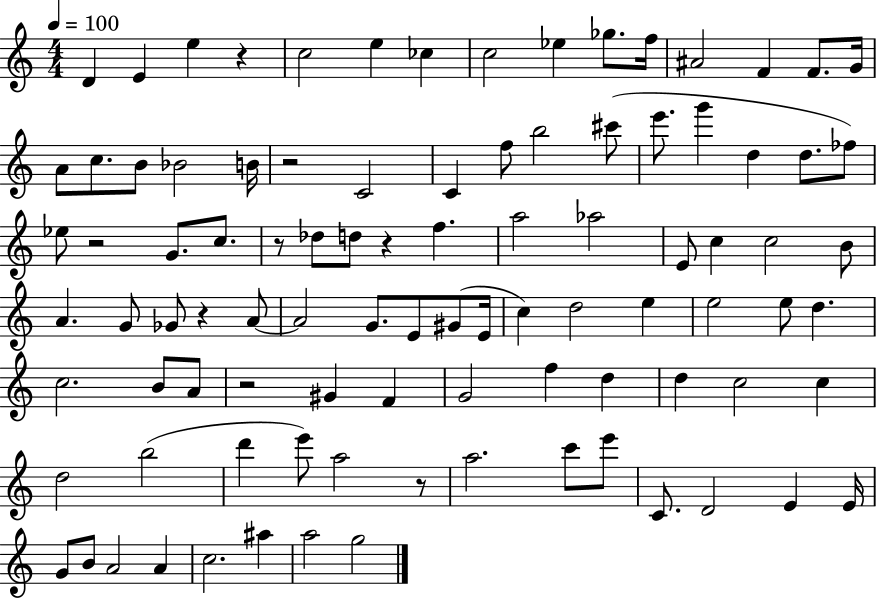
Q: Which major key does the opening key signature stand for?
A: C major